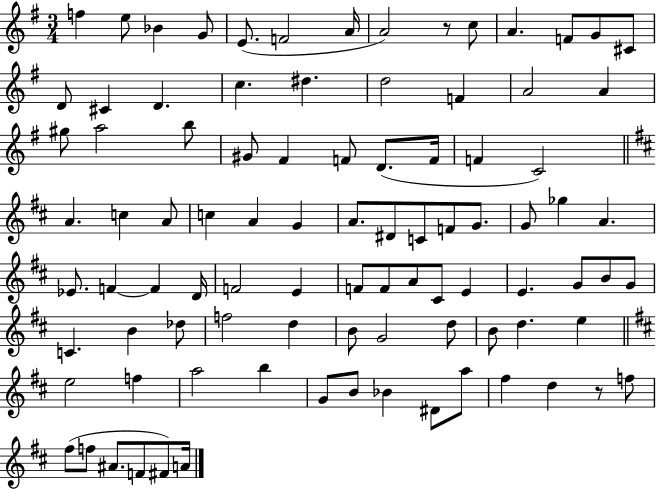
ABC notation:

X:1
T:
M:3/4
L:1/8
K:G
=f2 e _B2 G | (E3/2 =F4 A/2 | A4) z c | A3 =F G ^C |
D ^C2 D3 | c3 ^d3 | d4 =F2 | A4 A2 |
^g a4 b | ^G F2 =F (D3/2 =F/2 | =F2 C4) ||
K:D
A3 =c2 A | =c2 A2 G2 | A3/2 ^D =C =F G3/2 | G _g2 A3 |
_E3/2 =F2- =F2 D/2 | =F4 E2 | =F =F A C E2 | E3 G B G |
=C3 B2 _d | =f4 d2 | B G4 d | B d3 e2 ||
K:D
e4 =f2 | a4 b2 | G B _B2 ^D a | f2 d2 z =f |
(f =f ^A3/2 =F ^F) =A/2 |]